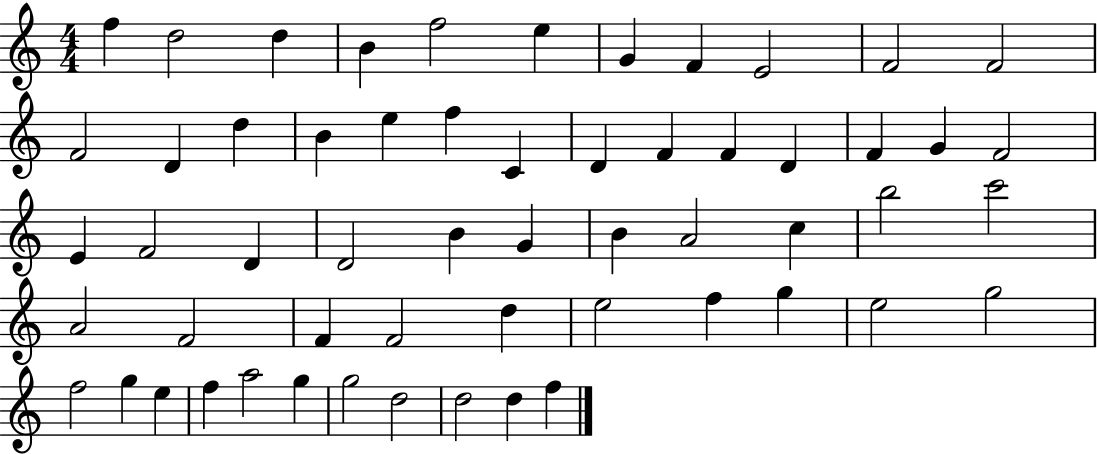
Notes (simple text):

F5/q D5/h D5/q B4/q F5/h E5/q G4/q F4/q E4/h F4/h F4/h F4/h D4/q D5/q B4/q E5/q F5/q C4/q D4/q F4/q F4/q D4/q F4/q G4/q F4/h E4/q F4/h D4/q D4/h B4/q G4/q B4/q A4/h C5/q B5/h C6/h A4/h F4/h F4/q F4/h D5/q E5/h F5/q G5/q E5/h G5/h F5/h G5/q E5/q F5/q A5/h G5/q G5/h D5/h D5/h D5/q F5/q